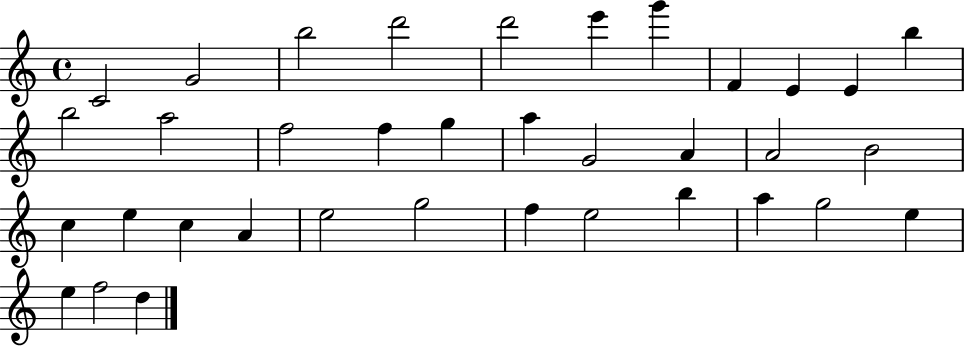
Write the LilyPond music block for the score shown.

{
  \clef treble
  \time 4/4
  \defaultTimeSignature
  \key c \major
  c'2 g'2 | b''2 d'''2 | d'''2 e'''4 g'''4 | f'4 e'4 e'4 b''4 | \break b''2 a''2 | f''2 f''4 g''4 | a''4 g'2 a'4 | a'2 b'2 | \break c''4 e''4 c''4 a'4 | e''2 g''2 | f''4 e''2 b''4 | a''4 g''2 e''4 | \break e''4 f''2 d''4 | \bar "|."
}